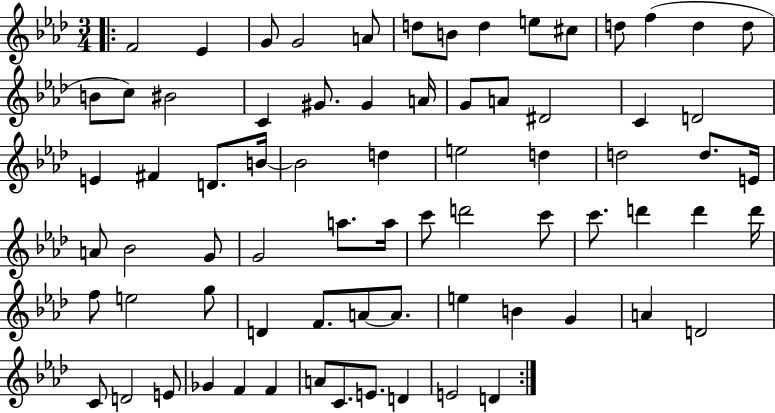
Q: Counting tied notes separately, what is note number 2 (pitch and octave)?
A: Eb4